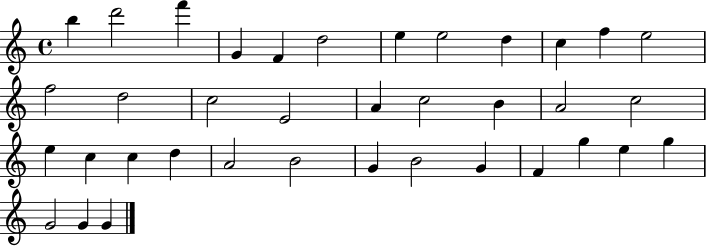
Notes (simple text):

B5/q D6/h F6/q G4/q F4/q D5/h E5/q E5/h D5/q C5/q F5/q E5/h F5/h D5/h C5/h E4/h A4/q C5/h B4/q A4/h C5/h E5/q C5/q C5/q D5/q A4/h B4/h G4/q B4/h G4/q F4/q G5/q E5/q G5/q G4/h G4/q G4/q